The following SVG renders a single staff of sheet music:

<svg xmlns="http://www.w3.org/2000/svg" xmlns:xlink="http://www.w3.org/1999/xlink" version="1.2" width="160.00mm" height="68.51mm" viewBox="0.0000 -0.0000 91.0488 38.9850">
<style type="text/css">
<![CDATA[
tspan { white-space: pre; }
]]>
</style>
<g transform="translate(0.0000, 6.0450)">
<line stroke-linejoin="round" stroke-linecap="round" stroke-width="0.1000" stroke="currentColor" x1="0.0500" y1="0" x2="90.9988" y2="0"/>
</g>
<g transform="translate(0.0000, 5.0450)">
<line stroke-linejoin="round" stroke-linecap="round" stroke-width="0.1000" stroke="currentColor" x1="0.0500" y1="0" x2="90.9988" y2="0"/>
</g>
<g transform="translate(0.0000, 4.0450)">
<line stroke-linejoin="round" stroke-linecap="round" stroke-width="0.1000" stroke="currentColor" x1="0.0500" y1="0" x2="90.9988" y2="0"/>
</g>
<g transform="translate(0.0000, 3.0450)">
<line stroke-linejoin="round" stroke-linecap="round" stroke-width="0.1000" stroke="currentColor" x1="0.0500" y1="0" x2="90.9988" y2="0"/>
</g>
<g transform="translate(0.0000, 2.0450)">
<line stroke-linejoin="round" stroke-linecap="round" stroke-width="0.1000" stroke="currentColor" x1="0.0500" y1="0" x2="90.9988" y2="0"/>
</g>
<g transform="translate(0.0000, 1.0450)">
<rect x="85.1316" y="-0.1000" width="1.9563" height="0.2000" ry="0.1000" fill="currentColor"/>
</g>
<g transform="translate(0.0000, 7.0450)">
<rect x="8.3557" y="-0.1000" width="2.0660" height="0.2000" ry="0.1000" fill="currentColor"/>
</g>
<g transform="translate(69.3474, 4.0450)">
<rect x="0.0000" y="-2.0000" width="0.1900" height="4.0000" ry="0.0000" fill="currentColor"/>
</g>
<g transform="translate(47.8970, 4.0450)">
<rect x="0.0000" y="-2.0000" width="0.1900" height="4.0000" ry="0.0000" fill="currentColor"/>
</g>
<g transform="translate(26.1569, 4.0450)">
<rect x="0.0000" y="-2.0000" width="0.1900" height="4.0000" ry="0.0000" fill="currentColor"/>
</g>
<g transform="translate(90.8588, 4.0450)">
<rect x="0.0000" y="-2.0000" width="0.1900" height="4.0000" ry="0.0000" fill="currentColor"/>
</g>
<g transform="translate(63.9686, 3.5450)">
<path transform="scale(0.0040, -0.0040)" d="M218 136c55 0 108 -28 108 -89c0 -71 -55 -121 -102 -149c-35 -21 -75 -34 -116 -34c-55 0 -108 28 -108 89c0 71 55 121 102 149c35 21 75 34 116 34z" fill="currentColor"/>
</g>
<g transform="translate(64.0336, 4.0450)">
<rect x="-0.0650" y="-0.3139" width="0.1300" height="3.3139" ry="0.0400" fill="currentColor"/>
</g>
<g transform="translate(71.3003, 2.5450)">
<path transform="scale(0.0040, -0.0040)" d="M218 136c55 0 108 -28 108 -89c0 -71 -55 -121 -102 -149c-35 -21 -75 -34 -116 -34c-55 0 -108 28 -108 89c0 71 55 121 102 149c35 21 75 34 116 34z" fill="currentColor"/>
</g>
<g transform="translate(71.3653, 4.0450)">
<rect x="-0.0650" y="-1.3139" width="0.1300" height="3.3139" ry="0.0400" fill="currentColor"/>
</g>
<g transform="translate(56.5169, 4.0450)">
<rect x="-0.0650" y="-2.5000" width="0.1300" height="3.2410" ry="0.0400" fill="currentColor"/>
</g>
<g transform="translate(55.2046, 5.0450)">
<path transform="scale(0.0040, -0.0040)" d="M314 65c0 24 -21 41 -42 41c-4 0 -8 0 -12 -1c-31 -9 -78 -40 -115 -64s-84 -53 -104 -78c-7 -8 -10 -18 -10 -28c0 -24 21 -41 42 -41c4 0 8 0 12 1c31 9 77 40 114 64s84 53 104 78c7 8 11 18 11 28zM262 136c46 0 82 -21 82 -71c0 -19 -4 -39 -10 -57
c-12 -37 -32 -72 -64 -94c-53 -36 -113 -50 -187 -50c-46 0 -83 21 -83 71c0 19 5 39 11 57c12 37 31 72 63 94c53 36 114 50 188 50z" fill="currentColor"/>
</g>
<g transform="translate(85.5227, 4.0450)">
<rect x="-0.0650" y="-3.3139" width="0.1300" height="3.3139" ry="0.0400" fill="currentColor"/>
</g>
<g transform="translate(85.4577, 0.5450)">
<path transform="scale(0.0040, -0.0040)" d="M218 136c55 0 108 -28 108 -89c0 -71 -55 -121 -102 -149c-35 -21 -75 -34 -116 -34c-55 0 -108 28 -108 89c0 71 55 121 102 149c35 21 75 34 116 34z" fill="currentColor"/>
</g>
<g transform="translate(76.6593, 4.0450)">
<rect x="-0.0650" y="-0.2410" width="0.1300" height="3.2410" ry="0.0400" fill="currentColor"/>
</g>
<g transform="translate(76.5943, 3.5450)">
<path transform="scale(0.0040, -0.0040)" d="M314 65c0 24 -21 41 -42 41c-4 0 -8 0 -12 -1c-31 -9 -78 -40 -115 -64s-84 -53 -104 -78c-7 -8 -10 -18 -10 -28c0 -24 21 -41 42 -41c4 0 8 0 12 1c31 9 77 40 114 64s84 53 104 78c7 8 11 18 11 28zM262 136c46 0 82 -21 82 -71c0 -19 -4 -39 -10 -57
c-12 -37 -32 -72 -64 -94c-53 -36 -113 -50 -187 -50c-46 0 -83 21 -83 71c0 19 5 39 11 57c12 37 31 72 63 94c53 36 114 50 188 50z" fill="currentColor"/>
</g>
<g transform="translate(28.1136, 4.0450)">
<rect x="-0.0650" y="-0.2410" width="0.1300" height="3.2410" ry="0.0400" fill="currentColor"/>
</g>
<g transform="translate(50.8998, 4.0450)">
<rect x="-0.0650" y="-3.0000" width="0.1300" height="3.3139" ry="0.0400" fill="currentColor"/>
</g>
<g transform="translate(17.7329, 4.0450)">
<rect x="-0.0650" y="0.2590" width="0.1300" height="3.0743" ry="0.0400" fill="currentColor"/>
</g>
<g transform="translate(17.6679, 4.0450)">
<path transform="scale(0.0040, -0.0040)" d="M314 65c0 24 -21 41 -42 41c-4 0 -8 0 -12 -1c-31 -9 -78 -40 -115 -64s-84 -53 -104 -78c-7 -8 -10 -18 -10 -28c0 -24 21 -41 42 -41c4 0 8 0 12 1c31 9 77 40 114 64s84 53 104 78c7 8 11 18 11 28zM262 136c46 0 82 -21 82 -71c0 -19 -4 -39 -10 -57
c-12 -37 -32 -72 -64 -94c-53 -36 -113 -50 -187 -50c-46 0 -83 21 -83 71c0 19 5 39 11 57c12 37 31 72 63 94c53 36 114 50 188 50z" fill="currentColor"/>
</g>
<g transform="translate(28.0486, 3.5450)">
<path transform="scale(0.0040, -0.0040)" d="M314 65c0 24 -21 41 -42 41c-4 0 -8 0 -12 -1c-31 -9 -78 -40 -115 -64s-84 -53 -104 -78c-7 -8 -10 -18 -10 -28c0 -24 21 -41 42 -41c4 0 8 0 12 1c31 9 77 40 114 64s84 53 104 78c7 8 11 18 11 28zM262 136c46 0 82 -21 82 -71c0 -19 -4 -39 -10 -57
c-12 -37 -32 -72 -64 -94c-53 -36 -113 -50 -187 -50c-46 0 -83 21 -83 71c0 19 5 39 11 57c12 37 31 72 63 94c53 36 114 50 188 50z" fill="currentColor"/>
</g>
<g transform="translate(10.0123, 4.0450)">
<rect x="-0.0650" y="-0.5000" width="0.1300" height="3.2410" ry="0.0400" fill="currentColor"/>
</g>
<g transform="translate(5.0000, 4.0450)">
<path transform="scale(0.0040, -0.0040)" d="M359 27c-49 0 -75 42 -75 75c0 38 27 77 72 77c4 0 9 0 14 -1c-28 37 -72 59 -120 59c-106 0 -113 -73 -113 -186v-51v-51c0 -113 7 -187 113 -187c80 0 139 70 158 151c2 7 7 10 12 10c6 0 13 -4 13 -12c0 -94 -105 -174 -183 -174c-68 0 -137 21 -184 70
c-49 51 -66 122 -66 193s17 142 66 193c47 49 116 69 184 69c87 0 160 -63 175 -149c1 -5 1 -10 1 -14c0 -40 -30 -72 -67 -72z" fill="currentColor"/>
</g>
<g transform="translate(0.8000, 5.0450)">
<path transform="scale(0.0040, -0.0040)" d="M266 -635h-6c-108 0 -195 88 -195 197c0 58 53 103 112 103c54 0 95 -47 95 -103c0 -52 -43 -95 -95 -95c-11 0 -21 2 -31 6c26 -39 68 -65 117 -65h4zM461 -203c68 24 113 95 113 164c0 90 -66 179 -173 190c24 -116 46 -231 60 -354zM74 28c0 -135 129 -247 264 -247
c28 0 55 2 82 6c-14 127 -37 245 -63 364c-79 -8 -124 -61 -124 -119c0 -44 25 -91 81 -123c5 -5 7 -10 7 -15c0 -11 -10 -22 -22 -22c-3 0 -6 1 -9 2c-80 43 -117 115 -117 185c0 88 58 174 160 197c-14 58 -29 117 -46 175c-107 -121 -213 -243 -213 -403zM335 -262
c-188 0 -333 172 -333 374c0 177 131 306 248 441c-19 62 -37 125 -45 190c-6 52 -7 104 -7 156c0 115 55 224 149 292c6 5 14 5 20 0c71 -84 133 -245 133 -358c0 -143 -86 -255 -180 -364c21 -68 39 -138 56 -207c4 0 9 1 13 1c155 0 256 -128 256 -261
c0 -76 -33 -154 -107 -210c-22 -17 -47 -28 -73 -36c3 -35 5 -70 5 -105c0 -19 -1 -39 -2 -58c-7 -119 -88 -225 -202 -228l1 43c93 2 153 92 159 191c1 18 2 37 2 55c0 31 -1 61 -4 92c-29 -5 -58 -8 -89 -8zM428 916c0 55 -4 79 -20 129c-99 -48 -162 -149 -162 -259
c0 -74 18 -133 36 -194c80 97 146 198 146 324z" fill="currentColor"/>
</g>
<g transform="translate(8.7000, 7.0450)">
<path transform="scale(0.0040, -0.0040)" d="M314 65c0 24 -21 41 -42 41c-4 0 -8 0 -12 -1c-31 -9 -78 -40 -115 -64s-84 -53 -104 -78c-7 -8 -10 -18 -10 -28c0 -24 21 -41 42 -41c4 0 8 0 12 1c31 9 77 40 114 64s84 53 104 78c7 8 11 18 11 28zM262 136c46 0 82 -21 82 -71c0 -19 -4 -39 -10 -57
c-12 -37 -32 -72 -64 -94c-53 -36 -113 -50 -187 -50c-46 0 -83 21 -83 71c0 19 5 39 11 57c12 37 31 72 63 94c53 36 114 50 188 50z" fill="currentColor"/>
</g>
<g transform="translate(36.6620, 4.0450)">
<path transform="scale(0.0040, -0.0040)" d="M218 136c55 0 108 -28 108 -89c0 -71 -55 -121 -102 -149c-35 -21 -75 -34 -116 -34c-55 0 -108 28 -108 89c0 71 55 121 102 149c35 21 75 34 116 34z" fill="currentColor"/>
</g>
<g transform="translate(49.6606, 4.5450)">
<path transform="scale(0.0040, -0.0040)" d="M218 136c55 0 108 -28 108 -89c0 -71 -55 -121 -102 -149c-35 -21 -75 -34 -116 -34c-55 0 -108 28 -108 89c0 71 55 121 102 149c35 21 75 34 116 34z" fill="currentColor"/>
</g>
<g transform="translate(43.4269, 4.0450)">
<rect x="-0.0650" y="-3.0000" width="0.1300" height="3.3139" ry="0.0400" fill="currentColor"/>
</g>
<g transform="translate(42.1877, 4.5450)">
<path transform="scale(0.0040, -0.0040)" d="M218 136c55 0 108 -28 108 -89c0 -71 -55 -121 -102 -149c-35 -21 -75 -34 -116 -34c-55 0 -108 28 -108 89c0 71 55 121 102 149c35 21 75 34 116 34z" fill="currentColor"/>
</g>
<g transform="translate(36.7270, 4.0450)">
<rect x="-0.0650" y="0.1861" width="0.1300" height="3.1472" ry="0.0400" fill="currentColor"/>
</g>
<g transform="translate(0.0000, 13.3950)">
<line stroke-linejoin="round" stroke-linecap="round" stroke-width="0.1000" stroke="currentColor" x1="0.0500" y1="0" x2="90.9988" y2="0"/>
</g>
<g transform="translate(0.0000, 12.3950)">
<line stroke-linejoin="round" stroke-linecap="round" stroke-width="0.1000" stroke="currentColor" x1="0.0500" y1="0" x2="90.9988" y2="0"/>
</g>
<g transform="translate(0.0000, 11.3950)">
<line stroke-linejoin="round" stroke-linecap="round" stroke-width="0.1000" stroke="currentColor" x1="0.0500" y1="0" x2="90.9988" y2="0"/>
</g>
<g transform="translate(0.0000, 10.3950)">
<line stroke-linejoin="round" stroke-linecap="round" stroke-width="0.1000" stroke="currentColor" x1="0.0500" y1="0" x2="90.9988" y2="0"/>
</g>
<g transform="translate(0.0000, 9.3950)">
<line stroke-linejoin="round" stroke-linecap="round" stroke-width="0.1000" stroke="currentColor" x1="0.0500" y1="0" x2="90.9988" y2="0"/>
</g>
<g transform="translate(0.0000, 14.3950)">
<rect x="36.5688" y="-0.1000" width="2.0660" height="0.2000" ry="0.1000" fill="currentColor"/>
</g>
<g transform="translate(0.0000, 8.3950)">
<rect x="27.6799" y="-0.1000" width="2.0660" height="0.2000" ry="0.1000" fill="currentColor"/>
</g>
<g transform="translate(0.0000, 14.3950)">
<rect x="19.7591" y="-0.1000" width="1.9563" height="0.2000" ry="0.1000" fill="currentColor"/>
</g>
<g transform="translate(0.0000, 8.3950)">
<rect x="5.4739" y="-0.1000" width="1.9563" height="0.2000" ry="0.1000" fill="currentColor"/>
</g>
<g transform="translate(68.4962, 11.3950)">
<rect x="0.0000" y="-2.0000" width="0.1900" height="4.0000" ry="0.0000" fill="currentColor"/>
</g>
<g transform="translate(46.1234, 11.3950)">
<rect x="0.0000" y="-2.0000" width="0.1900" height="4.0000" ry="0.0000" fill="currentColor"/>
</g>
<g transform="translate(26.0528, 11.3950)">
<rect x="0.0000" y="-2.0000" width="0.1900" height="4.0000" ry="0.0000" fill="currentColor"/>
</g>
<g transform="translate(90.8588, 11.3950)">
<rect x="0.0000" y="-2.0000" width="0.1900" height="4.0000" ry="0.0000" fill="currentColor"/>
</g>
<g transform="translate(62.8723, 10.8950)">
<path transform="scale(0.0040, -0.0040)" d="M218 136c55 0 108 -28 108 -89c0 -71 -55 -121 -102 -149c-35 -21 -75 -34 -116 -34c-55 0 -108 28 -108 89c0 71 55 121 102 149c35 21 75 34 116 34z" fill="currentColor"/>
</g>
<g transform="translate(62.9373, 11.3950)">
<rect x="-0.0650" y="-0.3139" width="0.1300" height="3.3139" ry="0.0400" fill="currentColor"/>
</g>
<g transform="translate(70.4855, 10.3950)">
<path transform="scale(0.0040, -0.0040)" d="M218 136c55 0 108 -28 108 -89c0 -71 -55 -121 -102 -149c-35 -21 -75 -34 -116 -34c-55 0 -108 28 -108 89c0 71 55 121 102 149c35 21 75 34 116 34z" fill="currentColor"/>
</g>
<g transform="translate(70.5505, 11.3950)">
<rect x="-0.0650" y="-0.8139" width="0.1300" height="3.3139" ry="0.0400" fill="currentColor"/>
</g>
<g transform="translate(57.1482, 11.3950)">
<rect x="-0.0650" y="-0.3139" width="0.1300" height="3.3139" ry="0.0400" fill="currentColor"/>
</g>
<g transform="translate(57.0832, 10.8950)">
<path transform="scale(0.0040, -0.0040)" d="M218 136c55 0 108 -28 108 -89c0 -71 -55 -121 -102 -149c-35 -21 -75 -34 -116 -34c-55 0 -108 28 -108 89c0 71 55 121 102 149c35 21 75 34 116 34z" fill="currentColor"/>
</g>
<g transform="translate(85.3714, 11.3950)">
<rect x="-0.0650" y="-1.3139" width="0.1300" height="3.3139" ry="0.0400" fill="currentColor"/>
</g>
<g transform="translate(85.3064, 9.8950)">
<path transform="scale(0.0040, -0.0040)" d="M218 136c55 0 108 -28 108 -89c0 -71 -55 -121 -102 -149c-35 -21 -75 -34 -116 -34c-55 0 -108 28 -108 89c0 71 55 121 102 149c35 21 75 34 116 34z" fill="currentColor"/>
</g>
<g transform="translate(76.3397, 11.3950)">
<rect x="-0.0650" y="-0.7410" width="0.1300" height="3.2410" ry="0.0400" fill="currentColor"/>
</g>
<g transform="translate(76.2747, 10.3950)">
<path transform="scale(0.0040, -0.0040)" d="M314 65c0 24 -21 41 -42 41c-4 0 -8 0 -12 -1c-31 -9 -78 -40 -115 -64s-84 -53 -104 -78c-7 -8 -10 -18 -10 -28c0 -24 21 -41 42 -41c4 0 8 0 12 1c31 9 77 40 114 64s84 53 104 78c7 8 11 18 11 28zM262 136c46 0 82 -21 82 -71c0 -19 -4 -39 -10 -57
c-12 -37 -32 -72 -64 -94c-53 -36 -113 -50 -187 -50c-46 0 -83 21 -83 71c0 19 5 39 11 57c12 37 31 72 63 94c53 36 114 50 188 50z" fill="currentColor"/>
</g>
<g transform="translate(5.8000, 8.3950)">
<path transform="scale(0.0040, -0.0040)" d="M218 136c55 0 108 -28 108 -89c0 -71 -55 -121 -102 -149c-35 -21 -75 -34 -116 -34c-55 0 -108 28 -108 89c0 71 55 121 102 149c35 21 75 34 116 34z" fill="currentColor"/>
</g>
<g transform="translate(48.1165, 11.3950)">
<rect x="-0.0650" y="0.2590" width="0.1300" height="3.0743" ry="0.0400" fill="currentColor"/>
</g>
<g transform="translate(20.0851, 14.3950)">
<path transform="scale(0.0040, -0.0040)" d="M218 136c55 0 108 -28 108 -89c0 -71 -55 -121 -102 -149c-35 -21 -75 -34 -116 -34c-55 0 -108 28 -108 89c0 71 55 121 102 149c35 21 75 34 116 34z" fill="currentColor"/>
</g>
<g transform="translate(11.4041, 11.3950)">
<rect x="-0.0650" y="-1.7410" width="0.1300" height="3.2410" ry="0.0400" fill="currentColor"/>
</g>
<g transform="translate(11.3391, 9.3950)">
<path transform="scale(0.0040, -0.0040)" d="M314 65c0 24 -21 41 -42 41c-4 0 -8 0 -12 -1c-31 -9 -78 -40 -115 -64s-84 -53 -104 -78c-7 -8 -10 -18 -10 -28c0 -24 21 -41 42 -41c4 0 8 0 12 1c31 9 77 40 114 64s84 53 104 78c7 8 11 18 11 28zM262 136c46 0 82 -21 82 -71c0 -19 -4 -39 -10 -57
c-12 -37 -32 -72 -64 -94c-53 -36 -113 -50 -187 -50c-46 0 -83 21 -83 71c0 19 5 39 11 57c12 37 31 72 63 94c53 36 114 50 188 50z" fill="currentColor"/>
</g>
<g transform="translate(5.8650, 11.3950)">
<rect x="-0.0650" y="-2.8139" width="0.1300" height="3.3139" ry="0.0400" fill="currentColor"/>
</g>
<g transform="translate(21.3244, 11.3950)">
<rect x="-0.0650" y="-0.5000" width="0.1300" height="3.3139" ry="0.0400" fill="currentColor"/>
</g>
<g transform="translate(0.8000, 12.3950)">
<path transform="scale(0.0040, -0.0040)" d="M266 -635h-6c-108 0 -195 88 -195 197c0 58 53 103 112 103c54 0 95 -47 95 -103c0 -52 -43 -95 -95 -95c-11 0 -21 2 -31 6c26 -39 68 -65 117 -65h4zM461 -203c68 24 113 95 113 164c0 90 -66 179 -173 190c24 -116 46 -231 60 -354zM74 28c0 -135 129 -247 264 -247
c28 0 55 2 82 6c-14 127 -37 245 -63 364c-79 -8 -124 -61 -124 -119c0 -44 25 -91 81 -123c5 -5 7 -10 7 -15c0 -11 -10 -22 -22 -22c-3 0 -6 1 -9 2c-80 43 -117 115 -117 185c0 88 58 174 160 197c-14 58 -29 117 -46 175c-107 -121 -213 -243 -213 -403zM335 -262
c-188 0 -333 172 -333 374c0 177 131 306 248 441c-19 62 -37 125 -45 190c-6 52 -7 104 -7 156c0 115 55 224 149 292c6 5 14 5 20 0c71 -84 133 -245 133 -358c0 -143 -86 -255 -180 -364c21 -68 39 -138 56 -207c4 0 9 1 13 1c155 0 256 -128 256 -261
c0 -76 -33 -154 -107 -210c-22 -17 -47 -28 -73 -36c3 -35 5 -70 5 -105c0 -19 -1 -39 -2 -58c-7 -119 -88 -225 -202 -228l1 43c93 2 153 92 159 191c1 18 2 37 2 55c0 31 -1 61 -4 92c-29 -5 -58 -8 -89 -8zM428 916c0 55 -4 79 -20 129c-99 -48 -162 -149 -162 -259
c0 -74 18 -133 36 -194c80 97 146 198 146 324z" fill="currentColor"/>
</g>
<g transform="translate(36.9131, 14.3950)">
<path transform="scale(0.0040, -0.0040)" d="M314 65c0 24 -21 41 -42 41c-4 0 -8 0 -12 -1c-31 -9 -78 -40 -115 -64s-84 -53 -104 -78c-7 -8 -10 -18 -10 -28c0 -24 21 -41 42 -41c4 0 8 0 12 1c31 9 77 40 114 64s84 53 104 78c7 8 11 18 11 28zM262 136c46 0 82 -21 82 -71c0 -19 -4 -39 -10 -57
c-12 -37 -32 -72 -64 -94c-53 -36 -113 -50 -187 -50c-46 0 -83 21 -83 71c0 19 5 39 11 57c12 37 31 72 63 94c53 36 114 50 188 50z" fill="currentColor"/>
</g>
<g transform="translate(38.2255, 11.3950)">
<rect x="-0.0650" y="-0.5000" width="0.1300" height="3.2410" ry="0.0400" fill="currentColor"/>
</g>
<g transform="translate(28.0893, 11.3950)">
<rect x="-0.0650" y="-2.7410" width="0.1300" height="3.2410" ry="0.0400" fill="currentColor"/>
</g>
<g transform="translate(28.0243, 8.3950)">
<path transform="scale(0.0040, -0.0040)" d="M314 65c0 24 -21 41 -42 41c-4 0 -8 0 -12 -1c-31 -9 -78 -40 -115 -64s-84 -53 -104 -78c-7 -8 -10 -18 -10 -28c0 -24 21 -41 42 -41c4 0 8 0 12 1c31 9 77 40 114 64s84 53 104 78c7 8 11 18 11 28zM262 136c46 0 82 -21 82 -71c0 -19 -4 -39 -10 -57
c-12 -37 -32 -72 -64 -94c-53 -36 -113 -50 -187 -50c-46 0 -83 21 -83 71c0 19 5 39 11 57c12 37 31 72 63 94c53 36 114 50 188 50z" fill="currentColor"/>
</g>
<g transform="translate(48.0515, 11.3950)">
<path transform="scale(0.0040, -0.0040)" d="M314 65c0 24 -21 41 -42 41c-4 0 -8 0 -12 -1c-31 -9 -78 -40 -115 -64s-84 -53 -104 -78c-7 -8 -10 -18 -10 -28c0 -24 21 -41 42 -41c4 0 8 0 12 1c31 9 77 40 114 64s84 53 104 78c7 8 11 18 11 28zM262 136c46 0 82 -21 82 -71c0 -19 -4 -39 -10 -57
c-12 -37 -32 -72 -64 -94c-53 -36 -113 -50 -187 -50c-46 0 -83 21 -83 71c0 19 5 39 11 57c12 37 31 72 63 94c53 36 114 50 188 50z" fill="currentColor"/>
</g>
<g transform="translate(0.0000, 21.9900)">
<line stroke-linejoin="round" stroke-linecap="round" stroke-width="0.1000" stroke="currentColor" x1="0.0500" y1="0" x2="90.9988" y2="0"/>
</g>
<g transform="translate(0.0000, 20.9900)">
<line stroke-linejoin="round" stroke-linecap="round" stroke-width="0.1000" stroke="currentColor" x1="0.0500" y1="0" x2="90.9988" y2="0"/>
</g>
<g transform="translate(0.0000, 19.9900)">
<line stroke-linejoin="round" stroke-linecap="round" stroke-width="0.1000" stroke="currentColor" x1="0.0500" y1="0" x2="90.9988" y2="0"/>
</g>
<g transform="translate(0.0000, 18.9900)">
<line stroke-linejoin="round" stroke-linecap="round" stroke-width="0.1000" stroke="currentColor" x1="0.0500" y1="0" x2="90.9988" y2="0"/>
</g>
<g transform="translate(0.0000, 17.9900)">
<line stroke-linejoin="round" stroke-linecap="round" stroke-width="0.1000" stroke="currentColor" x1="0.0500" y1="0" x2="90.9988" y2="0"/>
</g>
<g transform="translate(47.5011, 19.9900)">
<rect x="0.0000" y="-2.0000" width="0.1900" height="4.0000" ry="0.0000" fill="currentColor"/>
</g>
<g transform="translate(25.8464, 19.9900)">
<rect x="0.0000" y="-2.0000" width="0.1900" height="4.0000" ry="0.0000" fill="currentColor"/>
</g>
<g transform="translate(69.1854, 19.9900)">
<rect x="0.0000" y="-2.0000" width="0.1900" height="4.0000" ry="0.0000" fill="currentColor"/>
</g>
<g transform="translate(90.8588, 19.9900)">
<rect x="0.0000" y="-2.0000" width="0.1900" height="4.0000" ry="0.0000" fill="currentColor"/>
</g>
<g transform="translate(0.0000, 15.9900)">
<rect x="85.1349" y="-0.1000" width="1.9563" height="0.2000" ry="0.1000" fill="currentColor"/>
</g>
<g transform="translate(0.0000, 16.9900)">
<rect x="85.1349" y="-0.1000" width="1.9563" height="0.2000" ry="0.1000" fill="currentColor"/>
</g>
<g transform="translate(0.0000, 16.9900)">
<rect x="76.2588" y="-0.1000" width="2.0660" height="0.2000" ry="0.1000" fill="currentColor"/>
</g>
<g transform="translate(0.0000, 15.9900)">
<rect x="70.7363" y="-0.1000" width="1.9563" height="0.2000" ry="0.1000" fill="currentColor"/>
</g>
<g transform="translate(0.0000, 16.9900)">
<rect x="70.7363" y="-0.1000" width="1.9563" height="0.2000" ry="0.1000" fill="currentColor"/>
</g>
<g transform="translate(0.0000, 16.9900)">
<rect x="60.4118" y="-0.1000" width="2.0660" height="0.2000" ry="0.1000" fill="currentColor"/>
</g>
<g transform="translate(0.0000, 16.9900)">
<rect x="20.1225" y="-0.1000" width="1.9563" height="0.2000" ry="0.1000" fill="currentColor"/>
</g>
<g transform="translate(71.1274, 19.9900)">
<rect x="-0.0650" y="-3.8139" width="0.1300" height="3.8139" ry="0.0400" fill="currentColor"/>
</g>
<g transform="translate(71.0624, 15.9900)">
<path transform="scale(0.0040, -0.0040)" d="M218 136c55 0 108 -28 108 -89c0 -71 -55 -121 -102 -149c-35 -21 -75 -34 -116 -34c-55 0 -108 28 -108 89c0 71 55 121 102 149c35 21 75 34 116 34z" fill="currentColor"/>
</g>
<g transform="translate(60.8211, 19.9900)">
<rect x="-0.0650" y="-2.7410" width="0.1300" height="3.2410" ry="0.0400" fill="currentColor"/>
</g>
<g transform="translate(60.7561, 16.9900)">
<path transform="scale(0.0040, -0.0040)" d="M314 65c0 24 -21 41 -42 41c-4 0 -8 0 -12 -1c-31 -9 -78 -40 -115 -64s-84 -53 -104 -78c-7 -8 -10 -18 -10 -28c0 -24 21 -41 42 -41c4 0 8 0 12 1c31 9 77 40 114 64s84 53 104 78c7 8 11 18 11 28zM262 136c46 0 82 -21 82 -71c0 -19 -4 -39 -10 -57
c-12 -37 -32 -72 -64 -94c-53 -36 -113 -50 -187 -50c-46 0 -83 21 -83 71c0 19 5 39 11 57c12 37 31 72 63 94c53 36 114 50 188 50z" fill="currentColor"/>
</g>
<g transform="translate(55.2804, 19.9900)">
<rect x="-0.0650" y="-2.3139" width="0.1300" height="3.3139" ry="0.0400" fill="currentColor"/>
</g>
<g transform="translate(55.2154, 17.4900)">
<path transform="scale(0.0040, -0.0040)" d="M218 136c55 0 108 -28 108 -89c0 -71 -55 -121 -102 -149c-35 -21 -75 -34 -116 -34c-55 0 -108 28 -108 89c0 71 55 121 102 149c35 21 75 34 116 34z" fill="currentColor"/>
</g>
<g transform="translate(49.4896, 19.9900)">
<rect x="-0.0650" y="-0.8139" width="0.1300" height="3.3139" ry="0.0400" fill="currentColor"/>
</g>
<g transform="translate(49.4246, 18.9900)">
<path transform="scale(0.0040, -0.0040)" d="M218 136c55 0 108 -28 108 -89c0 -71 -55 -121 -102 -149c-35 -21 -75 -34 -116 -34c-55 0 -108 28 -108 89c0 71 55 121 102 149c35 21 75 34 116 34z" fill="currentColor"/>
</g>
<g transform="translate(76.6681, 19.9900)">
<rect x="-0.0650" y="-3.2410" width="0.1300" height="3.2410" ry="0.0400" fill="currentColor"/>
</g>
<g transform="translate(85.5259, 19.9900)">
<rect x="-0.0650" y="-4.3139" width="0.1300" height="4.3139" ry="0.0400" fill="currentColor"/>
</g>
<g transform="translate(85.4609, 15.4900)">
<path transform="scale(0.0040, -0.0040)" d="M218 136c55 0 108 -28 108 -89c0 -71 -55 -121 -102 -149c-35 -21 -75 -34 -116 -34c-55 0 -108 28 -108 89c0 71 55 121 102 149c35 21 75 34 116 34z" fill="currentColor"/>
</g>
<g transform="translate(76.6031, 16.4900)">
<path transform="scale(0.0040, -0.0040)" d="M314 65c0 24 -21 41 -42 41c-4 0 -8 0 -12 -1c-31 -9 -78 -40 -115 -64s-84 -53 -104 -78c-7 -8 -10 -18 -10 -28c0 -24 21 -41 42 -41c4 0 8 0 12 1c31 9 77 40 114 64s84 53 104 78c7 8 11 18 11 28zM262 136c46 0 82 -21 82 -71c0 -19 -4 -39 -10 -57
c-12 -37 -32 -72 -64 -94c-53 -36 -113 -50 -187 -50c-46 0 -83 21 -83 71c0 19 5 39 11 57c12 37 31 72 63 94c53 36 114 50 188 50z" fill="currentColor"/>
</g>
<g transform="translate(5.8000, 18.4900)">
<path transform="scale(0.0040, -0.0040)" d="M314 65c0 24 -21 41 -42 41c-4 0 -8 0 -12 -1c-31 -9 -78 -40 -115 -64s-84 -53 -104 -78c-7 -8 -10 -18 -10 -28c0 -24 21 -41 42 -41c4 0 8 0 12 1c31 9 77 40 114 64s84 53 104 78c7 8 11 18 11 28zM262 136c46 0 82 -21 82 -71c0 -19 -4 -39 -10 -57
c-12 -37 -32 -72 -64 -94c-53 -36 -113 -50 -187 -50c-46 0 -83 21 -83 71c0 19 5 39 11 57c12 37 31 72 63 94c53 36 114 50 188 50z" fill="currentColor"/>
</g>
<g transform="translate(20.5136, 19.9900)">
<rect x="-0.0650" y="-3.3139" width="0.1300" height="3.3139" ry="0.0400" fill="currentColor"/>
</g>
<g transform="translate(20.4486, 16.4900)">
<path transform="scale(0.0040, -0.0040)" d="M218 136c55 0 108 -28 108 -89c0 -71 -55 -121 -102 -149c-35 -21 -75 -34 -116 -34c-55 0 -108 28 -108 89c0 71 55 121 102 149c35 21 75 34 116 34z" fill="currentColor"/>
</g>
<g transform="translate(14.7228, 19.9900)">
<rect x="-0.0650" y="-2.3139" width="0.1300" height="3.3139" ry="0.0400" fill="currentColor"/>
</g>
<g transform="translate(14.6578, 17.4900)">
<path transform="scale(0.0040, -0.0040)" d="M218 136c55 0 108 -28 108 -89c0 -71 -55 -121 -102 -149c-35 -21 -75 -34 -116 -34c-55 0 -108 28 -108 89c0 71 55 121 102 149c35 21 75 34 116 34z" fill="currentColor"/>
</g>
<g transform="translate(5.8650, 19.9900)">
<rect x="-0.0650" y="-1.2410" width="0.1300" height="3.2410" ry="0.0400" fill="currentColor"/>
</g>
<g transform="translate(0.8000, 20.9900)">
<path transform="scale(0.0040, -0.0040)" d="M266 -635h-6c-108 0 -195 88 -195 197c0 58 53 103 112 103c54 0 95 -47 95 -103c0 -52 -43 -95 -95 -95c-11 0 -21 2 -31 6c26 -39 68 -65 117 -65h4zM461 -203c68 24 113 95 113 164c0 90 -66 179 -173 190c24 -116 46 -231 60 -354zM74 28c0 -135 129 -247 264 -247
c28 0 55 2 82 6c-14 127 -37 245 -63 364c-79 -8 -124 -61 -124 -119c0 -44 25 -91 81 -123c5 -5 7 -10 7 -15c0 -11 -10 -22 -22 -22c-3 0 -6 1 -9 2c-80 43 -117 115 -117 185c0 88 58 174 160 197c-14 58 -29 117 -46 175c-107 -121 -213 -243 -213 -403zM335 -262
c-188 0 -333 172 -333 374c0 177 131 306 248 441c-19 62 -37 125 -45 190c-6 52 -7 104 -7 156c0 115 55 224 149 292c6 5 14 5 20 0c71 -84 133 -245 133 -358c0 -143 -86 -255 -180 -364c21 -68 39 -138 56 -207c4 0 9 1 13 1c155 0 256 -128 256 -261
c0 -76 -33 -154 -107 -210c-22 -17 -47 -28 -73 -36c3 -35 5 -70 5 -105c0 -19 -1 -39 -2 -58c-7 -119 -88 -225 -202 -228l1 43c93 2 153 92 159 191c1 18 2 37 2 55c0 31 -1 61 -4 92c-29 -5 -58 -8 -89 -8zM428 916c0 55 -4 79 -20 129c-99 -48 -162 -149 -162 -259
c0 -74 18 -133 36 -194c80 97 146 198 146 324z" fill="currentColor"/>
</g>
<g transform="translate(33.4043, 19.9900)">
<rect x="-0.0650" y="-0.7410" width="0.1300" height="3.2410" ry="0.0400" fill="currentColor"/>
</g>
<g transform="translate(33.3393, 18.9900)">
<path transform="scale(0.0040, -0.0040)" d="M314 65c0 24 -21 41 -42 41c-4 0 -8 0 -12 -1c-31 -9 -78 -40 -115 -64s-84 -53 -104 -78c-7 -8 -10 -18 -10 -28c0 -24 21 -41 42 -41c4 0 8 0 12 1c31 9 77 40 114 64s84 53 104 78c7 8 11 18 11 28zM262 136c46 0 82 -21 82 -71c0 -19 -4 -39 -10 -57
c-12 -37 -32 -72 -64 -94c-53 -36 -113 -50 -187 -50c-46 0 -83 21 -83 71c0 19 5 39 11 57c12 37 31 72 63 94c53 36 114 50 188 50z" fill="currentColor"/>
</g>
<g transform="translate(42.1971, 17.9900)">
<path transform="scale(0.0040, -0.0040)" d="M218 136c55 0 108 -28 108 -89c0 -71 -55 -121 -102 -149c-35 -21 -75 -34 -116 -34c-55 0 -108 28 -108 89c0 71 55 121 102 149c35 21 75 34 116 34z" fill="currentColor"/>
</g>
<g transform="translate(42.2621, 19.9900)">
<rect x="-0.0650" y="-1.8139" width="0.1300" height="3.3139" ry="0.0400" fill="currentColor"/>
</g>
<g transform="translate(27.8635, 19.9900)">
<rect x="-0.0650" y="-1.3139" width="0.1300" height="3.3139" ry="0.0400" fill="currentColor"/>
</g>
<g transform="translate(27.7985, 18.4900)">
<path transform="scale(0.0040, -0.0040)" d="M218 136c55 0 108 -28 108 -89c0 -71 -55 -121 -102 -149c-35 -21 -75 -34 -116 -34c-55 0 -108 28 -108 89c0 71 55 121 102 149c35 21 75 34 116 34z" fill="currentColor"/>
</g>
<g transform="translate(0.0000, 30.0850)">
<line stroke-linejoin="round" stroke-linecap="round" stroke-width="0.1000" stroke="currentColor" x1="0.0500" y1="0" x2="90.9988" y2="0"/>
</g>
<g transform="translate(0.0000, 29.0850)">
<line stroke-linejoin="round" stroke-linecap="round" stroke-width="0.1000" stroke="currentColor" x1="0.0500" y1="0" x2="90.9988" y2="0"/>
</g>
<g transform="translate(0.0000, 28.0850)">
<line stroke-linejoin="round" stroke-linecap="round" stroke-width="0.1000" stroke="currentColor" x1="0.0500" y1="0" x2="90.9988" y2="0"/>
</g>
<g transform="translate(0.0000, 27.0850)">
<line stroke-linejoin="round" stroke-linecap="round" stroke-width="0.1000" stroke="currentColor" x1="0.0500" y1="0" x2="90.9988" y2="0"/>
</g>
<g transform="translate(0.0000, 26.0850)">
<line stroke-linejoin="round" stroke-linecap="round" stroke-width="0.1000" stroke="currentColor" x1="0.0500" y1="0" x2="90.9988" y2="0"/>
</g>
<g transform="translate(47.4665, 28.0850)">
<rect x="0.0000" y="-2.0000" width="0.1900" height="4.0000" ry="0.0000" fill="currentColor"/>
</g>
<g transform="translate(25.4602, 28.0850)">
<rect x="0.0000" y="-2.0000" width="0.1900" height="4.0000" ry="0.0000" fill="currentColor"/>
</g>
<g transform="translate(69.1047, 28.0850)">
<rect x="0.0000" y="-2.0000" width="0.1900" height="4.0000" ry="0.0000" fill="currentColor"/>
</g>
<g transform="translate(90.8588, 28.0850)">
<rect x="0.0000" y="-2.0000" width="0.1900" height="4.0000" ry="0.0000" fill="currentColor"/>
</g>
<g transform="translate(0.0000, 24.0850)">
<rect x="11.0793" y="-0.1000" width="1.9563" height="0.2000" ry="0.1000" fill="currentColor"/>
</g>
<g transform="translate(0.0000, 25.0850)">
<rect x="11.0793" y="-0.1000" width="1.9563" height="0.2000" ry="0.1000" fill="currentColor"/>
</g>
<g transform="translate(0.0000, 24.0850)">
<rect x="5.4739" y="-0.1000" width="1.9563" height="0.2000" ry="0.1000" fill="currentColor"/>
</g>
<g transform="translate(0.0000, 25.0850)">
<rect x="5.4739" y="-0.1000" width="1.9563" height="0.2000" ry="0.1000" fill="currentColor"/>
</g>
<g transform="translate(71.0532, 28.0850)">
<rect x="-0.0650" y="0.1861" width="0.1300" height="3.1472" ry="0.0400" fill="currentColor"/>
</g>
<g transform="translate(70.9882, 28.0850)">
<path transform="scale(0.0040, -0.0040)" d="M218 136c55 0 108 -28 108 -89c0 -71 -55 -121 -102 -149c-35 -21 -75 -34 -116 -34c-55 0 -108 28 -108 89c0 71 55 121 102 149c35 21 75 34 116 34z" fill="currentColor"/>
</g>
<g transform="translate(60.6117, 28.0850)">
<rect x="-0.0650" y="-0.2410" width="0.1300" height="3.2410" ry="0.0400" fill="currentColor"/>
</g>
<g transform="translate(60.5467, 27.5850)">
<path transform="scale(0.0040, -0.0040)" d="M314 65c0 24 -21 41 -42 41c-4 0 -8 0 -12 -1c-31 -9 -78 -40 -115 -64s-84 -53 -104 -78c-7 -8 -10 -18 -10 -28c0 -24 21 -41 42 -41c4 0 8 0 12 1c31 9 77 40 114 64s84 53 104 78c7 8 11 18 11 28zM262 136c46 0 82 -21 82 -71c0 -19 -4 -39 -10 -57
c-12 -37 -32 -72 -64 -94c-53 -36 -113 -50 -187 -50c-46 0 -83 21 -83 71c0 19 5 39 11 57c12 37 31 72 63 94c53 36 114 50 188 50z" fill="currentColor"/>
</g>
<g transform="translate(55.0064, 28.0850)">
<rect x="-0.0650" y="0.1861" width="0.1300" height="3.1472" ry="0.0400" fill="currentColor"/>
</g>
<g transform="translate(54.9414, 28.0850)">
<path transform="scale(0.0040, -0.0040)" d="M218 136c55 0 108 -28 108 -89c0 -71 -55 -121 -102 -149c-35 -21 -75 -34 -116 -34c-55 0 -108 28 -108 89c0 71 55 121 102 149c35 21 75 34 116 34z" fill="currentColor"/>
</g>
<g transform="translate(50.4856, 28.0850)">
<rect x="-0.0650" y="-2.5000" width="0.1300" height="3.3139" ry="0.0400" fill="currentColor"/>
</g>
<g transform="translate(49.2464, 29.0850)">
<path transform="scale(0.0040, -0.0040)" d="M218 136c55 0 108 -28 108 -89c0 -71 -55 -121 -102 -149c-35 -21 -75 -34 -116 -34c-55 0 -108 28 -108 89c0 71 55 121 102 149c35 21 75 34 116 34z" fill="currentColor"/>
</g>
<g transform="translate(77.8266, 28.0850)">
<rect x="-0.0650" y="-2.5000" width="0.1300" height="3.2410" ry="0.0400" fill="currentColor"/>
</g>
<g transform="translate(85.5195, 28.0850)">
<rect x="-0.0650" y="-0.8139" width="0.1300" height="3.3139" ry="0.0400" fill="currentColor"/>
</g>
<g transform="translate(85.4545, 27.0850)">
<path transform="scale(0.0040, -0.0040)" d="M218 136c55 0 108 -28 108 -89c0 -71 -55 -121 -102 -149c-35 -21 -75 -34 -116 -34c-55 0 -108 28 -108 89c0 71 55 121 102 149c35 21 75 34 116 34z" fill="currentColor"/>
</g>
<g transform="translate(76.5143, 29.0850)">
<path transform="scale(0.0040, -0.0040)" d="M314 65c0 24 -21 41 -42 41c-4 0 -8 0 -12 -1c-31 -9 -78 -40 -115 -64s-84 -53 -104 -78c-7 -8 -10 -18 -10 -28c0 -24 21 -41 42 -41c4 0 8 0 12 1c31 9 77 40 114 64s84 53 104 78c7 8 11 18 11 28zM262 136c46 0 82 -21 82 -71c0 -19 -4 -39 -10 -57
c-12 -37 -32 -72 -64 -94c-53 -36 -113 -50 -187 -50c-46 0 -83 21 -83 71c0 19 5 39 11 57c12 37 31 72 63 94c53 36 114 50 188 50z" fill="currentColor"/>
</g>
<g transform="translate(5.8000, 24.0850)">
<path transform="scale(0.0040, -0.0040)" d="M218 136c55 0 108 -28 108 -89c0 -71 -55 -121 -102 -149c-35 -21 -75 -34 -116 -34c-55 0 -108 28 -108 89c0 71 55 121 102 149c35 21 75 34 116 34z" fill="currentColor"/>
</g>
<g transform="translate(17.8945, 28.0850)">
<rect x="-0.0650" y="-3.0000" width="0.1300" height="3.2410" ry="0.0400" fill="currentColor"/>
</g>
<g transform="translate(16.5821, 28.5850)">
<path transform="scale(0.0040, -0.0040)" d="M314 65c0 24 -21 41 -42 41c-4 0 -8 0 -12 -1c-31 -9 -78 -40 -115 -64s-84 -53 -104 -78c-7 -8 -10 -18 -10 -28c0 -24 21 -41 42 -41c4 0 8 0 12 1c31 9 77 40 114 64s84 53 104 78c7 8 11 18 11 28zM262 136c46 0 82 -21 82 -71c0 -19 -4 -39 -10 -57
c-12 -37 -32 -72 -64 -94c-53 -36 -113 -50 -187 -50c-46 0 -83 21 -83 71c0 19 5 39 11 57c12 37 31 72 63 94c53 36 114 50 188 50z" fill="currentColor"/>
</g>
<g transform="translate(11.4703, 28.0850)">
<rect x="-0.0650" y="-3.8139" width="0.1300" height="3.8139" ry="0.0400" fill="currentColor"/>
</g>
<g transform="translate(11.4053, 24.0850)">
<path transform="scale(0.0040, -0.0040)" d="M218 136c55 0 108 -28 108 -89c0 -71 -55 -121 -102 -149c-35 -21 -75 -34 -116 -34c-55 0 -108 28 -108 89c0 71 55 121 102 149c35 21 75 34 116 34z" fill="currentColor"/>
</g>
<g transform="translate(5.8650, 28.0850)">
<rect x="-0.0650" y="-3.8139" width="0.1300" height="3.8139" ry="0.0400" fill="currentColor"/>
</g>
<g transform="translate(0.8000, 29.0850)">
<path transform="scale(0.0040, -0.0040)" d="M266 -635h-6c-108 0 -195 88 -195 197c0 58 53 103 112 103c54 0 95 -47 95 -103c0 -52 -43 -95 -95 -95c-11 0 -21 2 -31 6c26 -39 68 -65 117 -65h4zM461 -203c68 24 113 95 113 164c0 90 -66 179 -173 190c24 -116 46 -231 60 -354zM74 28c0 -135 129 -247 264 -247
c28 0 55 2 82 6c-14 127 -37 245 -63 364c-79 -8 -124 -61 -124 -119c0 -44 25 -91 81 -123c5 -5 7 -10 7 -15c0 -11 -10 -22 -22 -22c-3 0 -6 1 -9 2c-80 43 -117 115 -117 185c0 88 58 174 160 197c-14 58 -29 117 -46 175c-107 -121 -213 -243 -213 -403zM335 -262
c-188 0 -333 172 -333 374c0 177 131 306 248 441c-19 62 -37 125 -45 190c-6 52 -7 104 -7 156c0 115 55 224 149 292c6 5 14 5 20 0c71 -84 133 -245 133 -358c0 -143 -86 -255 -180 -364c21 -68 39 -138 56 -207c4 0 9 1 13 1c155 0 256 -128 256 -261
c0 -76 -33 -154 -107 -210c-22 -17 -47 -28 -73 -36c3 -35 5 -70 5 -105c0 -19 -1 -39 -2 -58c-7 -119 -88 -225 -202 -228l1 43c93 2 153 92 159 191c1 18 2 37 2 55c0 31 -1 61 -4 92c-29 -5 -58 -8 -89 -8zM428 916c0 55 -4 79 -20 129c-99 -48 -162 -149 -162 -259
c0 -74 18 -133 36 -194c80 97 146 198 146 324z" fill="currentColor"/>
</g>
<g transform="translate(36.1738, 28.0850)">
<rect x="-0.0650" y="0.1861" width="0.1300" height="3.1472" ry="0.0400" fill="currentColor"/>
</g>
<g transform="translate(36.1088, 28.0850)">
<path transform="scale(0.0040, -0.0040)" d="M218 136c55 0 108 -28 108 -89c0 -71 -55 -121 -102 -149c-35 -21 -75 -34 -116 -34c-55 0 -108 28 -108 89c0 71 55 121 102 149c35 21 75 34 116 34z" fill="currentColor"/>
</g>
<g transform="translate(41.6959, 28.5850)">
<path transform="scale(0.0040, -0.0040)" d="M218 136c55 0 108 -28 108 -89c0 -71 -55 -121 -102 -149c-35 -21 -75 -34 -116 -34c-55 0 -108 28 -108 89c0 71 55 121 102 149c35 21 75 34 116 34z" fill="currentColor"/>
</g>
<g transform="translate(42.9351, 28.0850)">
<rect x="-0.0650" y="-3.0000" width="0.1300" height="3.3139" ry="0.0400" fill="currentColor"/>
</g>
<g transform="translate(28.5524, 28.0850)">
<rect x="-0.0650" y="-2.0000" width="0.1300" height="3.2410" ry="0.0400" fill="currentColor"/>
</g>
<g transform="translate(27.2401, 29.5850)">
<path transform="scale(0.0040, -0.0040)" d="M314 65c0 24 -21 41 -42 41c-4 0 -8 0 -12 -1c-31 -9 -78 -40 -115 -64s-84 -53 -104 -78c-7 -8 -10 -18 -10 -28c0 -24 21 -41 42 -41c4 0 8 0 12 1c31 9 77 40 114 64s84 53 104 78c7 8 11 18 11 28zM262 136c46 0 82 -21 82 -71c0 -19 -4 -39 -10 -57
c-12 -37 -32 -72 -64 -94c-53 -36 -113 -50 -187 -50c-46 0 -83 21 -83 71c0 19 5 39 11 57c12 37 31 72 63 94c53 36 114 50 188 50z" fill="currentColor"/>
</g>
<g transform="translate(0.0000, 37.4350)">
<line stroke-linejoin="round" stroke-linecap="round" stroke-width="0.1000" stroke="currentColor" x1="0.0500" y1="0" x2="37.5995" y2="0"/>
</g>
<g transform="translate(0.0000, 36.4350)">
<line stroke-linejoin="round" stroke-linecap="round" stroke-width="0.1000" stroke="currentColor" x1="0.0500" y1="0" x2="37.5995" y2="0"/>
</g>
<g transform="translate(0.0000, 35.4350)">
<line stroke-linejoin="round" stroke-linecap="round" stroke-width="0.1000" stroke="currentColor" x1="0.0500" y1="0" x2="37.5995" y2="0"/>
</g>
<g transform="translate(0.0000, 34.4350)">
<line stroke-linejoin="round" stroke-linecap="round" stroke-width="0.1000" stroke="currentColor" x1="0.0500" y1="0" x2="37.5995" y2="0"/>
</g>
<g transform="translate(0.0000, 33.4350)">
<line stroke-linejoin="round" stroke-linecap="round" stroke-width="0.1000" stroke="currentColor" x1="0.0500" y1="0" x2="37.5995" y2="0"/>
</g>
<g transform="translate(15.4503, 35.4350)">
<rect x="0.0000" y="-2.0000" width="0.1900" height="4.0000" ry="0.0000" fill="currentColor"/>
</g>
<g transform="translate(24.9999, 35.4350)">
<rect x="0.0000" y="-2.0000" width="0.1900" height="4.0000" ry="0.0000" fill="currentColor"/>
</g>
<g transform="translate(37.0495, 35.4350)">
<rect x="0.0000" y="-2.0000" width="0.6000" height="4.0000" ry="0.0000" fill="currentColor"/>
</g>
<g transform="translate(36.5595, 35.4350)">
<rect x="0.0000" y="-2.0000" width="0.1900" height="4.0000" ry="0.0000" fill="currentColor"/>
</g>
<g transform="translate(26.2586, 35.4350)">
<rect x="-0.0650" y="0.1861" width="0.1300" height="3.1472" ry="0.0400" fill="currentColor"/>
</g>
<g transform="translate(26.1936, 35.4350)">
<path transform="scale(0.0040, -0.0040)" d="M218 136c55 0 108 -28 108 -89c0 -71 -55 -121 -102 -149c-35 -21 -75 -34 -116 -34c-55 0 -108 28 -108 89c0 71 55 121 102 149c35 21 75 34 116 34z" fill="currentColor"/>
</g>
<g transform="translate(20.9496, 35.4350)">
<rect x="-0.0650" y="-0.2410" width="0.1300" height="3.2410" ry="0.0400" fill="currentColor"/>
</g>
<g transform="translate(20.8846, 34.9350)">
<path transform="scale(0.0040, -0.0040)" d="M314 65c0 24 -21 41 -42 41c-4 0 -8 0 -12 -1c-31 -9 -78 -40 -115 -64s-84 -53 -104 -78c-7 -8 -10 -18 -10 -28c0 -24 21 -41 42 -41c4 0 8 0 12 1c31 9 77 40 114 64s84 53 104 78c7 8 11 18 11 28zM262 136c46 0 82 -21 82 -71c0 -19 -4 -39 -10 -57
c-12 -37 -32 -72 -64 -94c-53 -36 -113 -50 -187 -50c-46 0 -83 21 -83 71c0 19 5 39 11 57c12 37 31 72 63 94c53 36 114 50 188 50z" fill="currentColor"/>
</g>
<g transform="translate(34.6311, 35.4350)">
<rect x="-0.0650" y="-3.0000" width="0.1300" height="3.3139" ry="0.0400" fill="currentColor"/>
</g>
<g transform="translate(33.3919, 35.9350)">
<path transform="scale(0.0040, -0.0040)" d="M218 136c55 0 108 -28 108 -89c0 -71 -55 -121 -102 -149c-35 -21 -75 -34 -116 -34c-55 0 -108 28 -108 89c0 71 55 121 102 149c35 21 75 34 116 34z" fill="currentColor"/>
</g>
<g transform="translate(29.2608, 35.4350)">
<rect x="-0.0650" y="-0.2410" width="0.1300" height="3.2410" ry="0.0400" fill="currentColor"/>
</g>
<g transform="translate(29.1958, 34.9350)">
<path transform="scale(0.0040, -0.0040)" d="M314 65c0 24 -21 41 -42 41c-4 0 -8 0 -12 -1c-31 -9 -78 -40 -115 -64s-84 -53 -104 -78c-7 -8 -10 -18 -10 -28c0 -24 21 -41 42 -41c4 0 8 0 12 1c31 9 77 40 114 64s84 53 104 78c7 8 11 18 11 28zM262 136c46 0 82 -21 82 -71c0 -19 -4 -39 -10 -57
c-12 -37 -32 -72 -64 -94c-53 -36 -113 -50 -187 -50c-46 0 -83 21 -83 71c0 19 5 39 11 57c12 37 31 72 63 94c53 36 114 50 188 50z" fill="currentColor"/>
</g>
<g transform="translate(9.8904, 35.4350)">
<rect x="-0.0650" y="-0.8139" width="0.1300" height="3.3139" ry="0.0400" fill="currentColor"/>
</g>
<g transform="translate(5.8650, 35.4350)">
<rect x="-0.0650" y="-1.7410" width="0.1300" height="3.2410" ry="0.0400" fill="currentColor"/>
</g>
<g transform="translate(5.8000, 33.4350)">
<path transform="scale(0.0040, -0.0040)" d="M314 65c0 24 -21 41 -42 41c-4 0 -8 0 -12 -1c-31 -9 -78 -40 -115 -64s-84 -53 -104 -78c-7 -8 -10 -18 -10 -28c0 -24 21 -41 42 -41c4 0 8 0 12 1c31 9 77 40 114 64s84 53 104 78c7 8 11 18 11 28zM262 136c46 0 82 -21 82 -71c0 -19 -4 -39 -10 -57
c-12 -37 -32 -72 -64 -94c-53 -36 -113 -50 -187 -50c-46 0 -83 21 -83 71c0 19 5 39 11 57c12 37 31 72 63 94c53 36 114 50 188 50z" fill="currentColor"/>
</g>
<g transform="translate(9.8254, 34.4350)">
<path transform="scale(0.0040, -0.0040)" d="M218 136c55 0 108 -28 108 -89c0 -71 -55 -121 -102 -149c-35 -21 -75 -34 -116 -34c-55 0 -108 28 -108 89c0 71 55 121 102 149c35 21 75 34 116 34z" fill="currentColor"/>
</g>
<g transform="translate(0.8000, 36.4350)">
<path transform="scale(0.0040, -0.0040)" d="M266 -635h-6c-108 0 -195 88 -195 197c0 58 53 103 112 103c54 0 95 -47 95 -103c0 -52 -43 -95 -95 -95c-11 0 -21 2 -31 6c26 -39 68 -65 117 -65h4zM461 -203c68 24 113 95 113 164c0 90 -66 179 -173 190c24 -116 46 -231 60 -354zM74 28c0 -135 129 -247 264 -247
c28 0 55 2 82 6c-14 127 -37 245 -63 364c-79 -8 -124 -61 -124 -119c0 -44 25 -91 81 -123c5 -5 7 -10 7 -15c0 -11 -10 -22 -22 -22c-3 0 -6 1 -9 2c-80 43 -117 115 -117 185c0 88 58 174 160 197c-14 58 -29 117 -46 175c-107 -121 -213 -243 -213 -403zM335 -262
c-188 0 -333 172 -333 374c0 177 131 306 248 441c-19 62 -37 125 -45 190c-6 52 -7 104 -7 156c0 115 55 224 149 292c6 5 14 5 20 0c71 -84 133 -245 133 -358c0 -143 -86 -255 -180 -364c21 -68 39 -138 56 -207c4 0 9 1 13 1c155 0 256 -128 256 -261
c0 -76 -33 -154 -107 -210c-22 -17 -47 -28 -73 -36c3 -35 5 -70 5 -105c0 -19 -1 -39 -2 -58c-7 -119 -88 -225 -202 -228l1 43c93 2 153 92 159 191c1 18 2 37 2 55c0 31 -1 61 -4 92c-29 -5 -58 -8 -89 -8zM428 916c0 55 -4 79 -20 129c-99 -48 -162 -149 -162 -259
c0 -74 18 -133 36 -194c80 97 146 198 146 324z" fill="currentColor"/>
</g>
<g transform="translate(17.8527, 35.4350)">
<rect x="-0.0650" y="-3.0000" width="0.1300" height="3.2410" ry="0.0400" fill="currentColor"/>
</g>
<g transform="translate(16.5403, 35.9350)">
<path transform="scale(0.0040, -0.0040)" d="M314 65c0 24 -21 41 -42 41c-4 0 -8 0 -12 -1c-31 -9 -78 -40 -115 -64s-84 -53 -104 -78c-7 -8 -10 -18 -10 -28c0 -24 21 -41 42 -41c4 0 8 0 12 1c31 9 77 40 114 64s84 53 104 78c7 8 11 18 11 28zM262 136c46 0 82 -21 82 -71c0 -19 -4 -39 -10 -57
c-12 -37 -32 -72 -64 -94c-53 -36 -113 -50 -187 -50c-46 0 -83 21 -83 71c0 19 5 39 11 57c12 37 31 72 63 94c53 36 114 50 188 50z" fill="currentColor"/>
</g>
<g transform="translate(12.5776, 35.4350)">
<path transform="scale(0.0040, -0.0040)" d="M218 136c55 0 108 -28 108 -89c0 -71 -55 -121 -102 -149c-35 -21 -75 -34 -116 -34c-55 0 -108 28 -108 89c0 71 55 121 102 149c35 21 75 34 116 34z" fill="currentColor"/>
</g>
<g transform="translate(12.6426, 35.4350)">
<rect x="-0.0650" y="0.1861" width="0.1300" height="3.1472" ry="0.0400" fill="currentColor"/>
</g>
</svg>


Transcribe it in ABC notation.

X:1
T:
M:C
L:1/8
K:C
C4 B4 | c4 B2 A2 | A2 G4 c2 | e2 c4 b2 |
a2 f4 C2 | a4 C4 | B4 c2 c2 | d2 d4 e2 |
e4 g2 b2 | e2 d4 f2 | d2 g2 a4 | c'2 b4 d'2 |
c'2 c'2 A4 | F4 B2 A2 | G2 B2 c4 | B2 G4 d2 |
f4 d2 B2 | A4 c4 | B2 c4 A2 |]